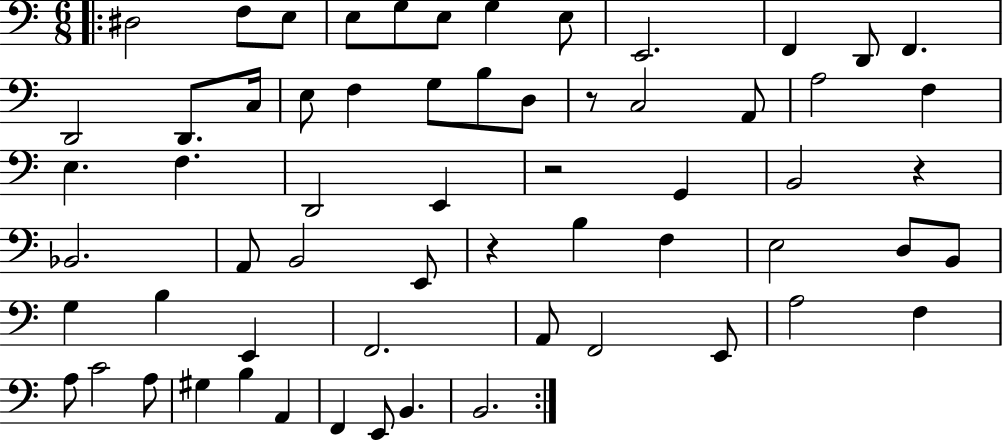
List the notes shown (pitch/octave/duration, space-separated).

D#3/h F3/e E3/e E3/e G3/e E3/e G3/q E3/e E2/h. F2/q D2/e F2/q. D2/h D2/e. C3/s E3/e F3/q G3/e B3/e D3/e R/e C3/h A2/e A3/h F3/q E3/q. F3/q. D2/h E2/q R/h G2/q B2/h R/q Bb2/h. A2/e B2/h E2/e R/q B3/q F3/q E3/h D3/e B2/e G3/q B3/q E2/q F2/h. A2/e F2/h E2/e A3/h F3/q A3/e C4/h A3/e G#3/q B3/q A2/q F2/q E2/e B2/q. B2/h.